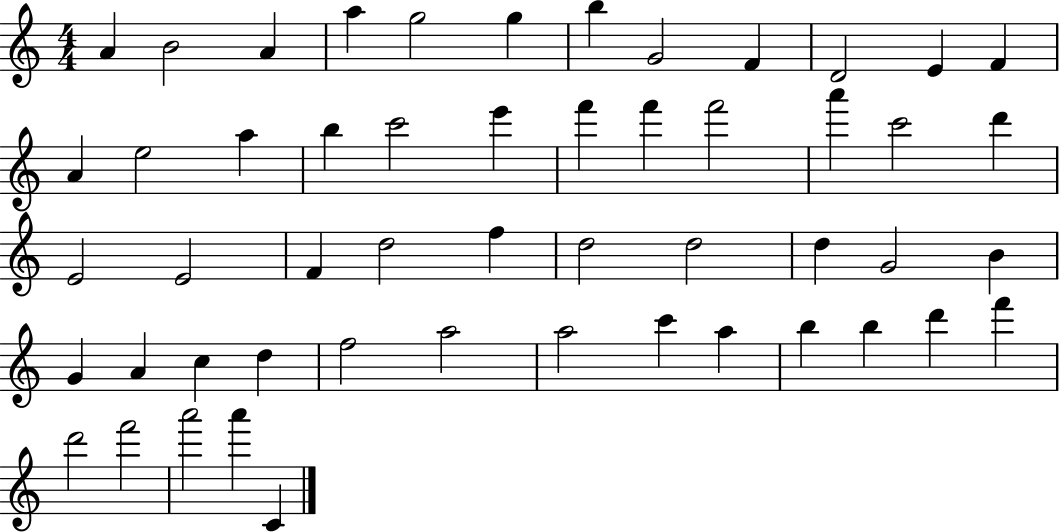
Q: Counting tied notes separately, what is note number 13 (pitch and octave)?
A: A4